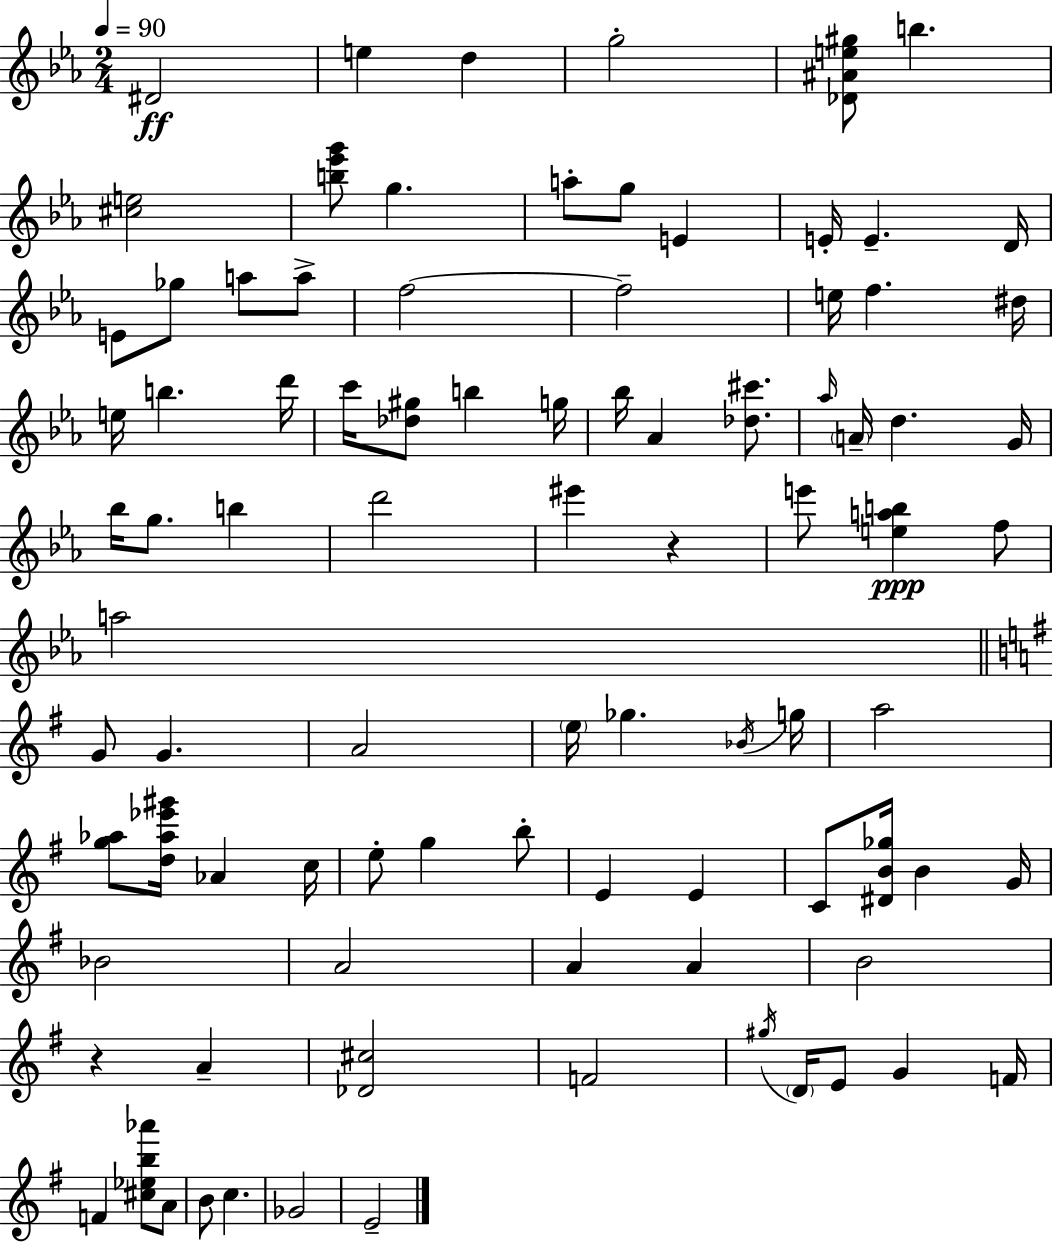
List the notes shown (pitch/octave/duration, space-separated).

D#4/h E5/q D5/q G5/h [Db4,A#4,E5,G#5]/e B5/q. [C#5,E5]/h [B5,Eb6,G6]/e G5/q. A5/e G5/e E4/q E4/s E4/q. D4/s E4/e Gb5/e A5/e A5/e F5/h F5/h E5/s F5/q. D#5/s E5/s B5/q. D6/s C6/s [Db5,G#5]/e B5/q G5/s Bb5/s Ab4/q [Db5,C#6]/e. {Ab5/s} A4/s D5/q. G4/s Bb5/s G5/e. B5/q D6/h E#6/q R/q E6/e [E5,A5,B5]/q F5/e A5/h G4/e G4/q. A4/h E5/s Gb5/q. {Bb4/s} G5/s A5/h [G5,Ab5]/e [D5,Ab5,Eb6,G#6]/s Ab4/q C5/s E5/e G5/q B5/e E4/q E4/q C4/e [D#4,B4,Gb5]/s B4/q G4/s Bb4/h A4/h A4/q A4/q B4/h R/q A4/q [Db4,C#5]/h F4/h {G#5/s} D4/s E4/e G4/q F4/s F4/q [C#5,Eb5,B5,Ab6]/e A4/e B4/e C5/q. Gb4/h E4/h